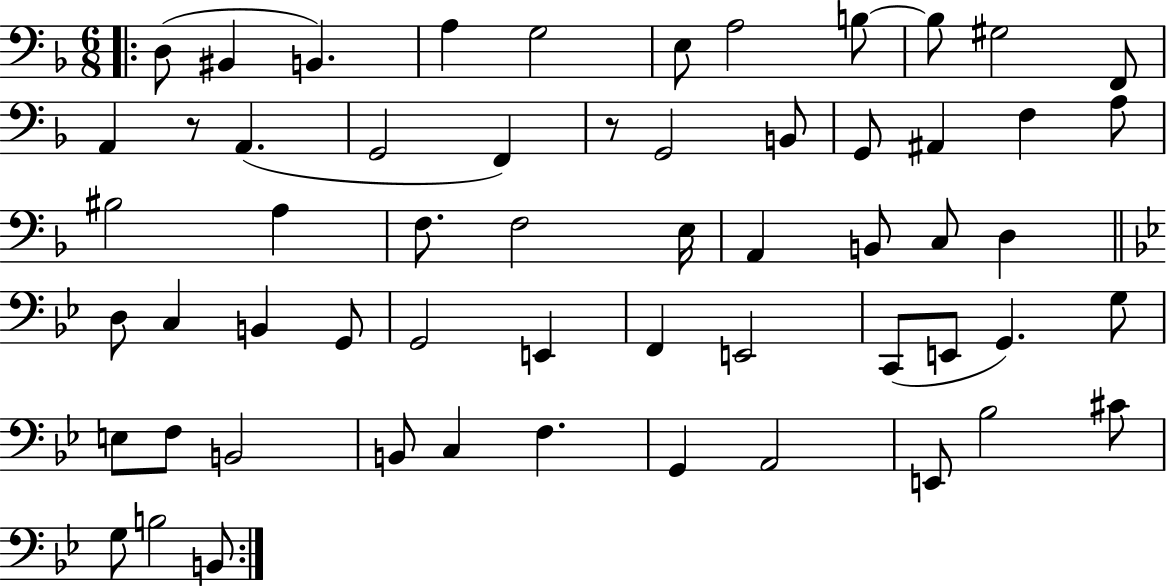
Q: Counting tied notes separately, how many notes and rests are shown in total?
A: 58